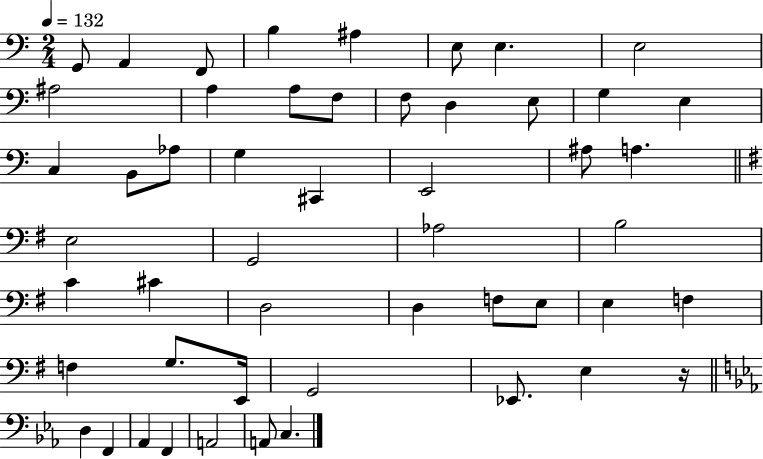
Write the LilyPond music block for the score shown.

{
  \clef bass
  \numericTimeSignature
  \time 2/4
  \key c \major
  \tempo 4 = 132
  g,8 a,4 f,8 | b4 ais4 | e8 e4. | e2 | \break ais2 | a4 a8 f8 | f8 d4 e8 | g4 e4 | \break c4 b,8 aes8 | g4 cis,4 | e,2 | ais8 a4. | \break \bar "||" \break \key e \minor e2 | g,2 | aes2 | b2 | \break c'4 cis'4 | d2 | d4 f8 e8 | e4 f4 | \break f4 g8. e,16 | g,2 | ees,8. e4 r16 | \bar "||" \break \key c \minor d4 f,4 | aes,4 f,4 | a,2 | a,8 c4. | \break \bar "|."
}